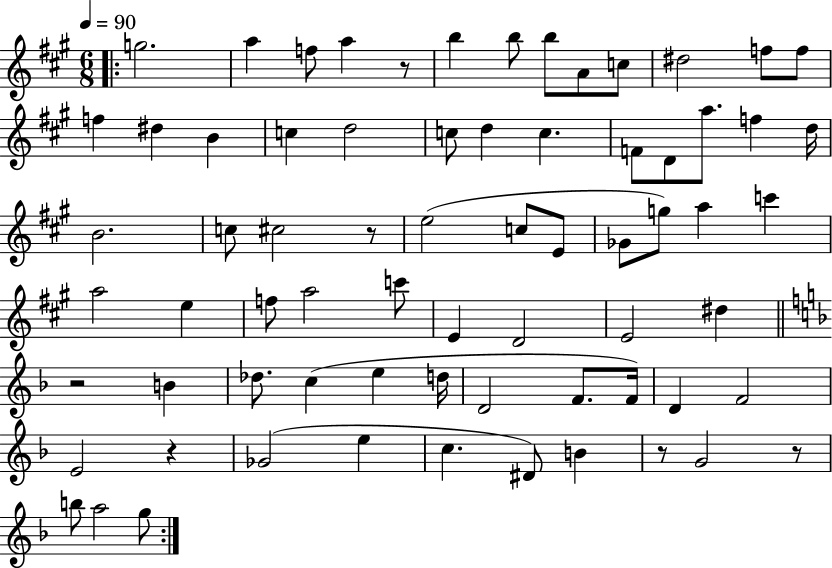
G5/h. A5/q F5/e A5/q R/e B5/q B5/e B5/e A4/e C5/e D#5/h F5/e F5/e F5/q D#5/q B4/q C5/q D5/h C5/e D5/q C5/q. F4/e D4/e A5/e. F5/q D5/s B4/h. C5/e C#5/h R/e E5/h C5/e E4/e Gb4/e G5/e A5/q C6/q A5/h E5/q F5/e A5/h C6/e E4/q D4/h E4/h D#5/q R/h B4/q Db5/e. C5/q E5/q D5/s D4/h F4/e. F4/s D4/q F4/h E4/h R/q Gb4/h E5/q C5/q. D#4/e B4/q R/e G4/h R/e B5/e A5/h G5/e